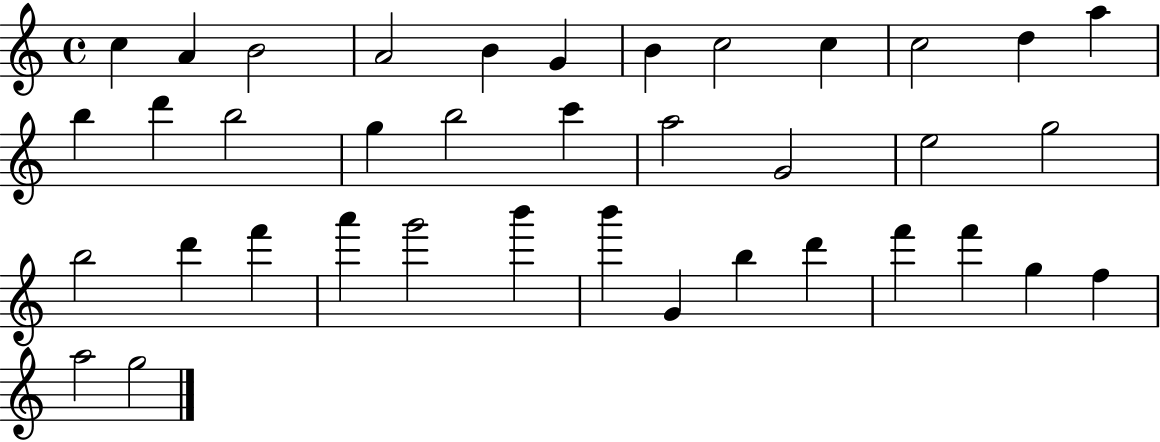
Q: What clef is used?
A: treble